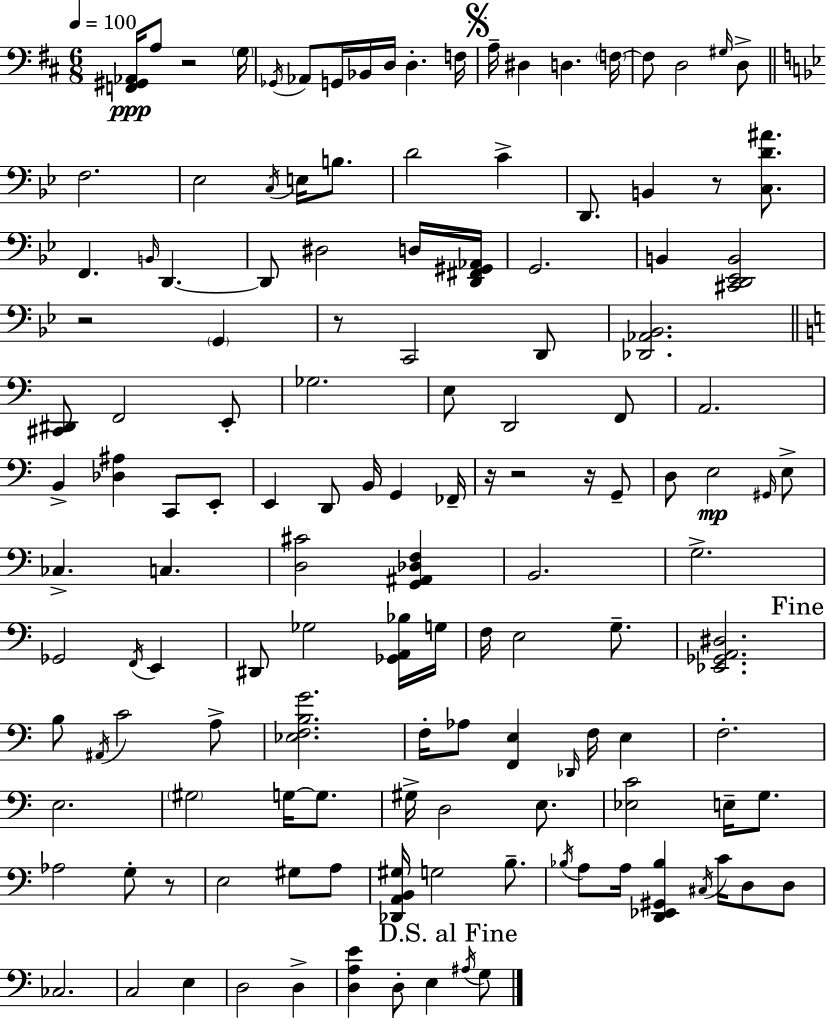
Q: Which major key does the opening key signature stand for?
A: D major